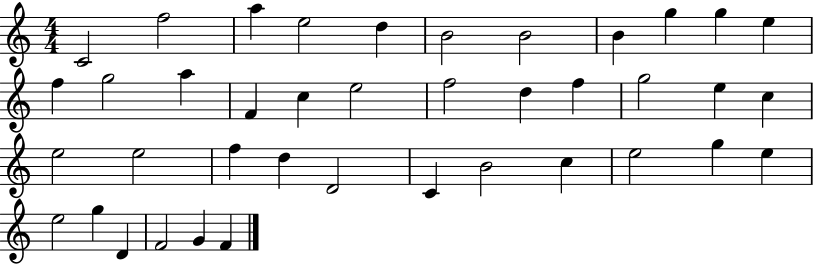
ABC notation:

X:1
T:
M:4/4
L:1/8
K:C
C4 f4 | a2 e4 d2 | B4 B4 | B2 g2 g2 e2 |
f2 g4 a2 | F2 c2 e4 | f4 d2 f2 | g4 e2 c2 |
e4 e4 | f2 d2 D4 | C2 B4 c2 | e4 g2 e2 |
e4 g2 D2 | F4 G2 F2 |]